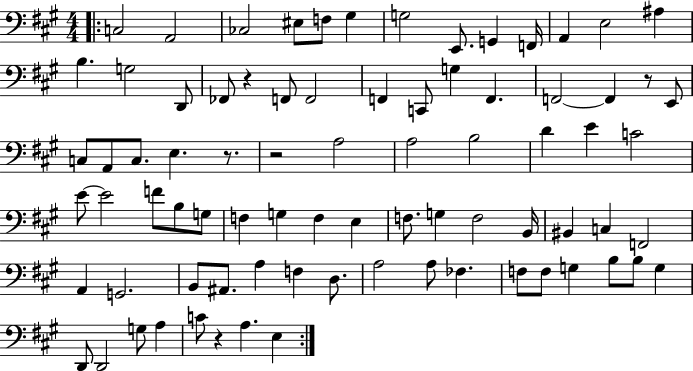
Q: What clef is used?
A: bass